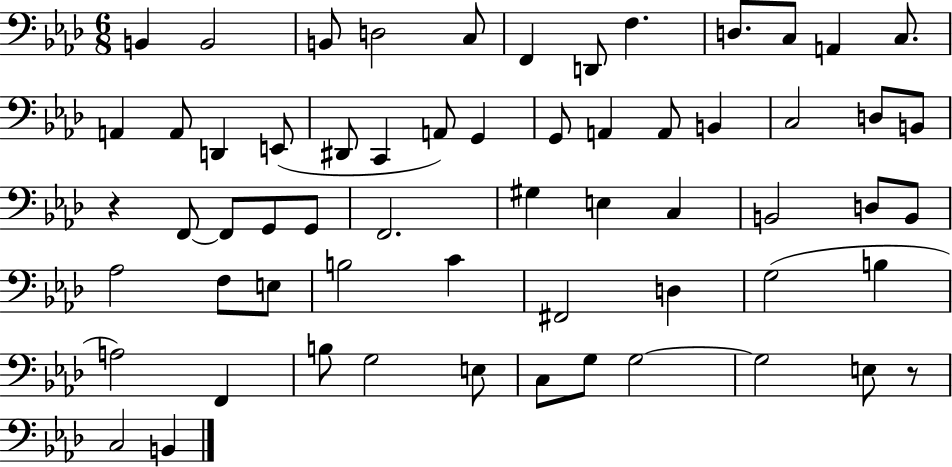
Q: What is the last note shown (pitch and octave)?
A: B2